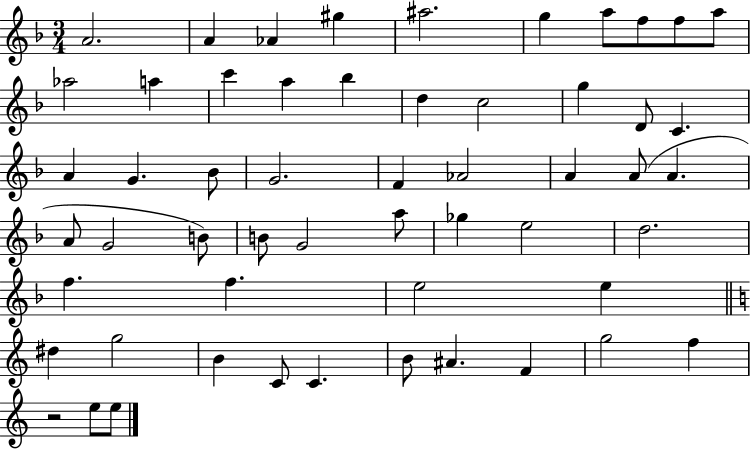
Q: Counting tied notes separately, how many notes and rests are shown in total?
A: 55